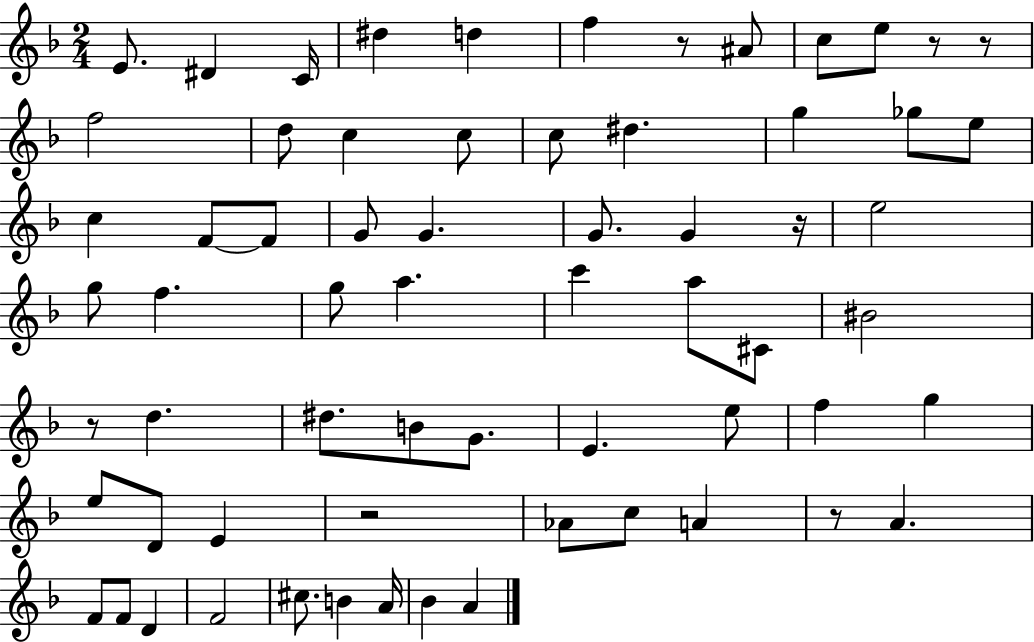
X:1
T:
M:2/4
L:1/8
K:F
E3/2 ^D2 C/2 | ^d2 =d2 | f2 z ^A | c e z z |
f4 | d c2 c | c ^d3 | g2 _g e |
c2 F- F | G G3 | G3/2 G2 z/2 | e4 |
g f3 | g a3 | c'2 a ^C | ^B4 |
z d3 | ^d3/2 =B G3/2 | E3 e | f2 g2 |
e D E2 | z4 | _A c =A2 | z A3 |
F F D2 | F4 | ^c3/2 =B2 A/2 | B2 A2 |]